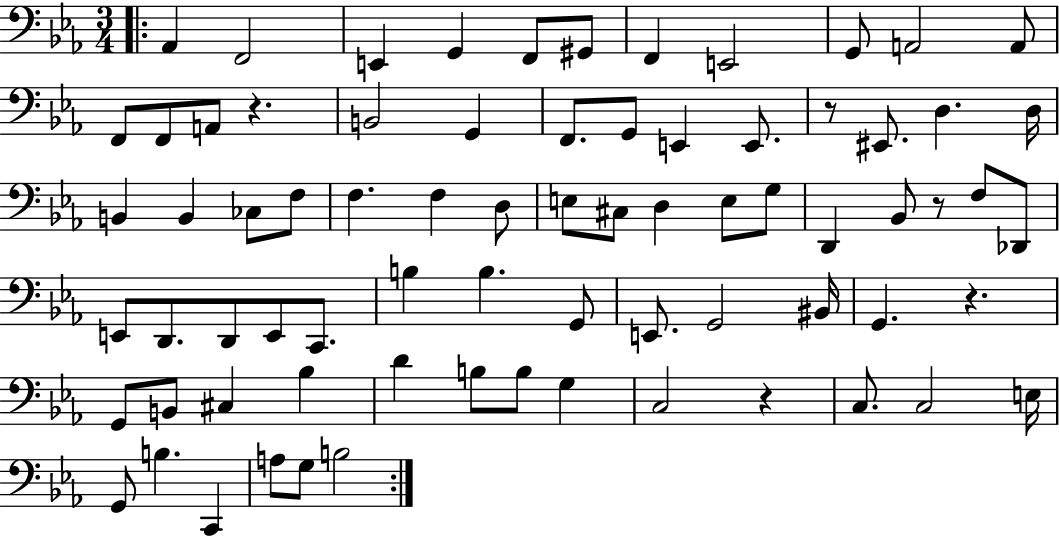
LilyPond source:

{
  \clef bass
  \numericTimeSignature
  \time 3/4
  \key ees \major
  \repeat volta 2 { \bar ".|:" aes,4 f,2 | e,4 g,4 f,8 gis,8 | f,4 e,2 | g,8 a,2 a,8 | \break f,8 f,8 a,8 r4. | b,2 g,4 | f,8. g,8 e,4 e,8. | r8 eis,8. d4. d16 | \break b,4 b,4 ces8 f8 | f4. f4 d8 | e8 cis8 d4 e8 g8 | d,4 bes,8 r8 f8 des,8 | \break e,8 d,8. d,8 e,8 c,8. | b4 b4. g,8 | e,8. g,2 bis,16 | g,4. r4. | \break g,8 b,8 cis4 bes4 | d'4 b8 b8 g4 | c2 r4 | c8. c2 e16 | \break g,8 b4. c,4 | a8 g8 b2 | }
}